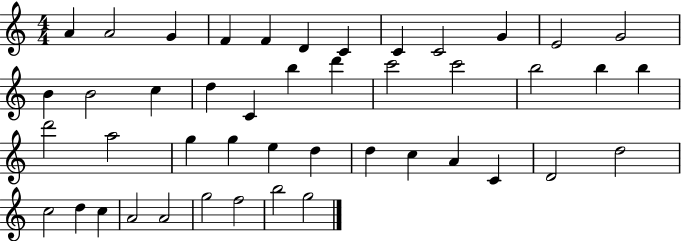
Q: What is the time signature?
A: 4/4